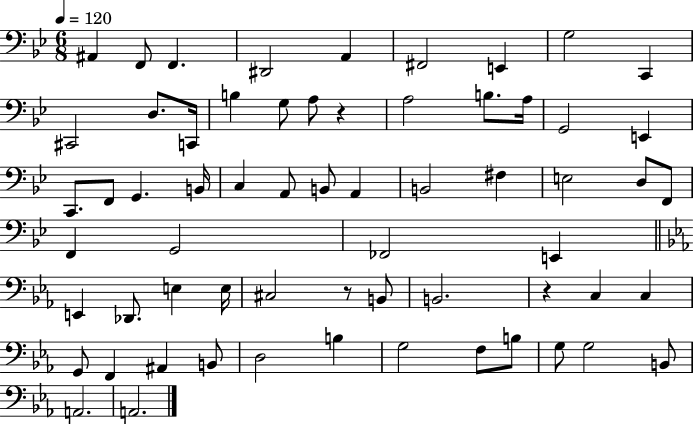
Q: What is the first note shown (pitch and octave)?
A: A#2